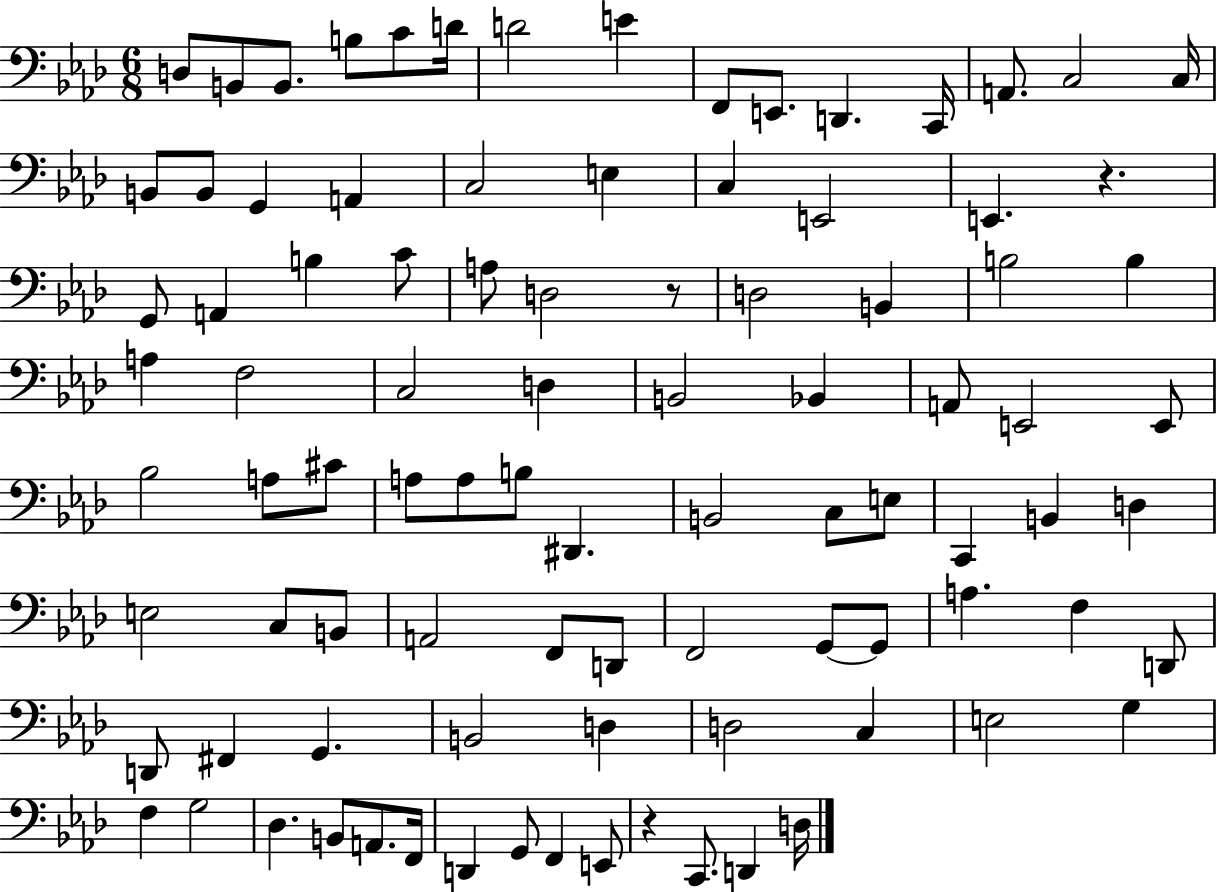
{
  \clef bass
  \numericTimeSignature
  \time 6/8
  \key aes \major
  d8 b,8 b,8. b8 c'8 d'16 | d'2 e'4 | f,8 e,8. d,4. c,16 | a,8. c2 c16 | \break b,8 b,8 g,4 a,4 | c2 e4 | c4 e,2 | e,4. r4. | \break g,8 a,4 b4 c'8 | a8 d2 r8 | d2 b,4 | b2 b4 | \break a4 f2 | c2 d4 | b,2 bes,4 | a,8 e,2 e,8 | \break bes2 a8 cis'8 | a8 a8 b8 dis,4. | b,2 c8 e8 | c,4 b,4 d4 | \break e2 c8 b,8 | a,2 f,8 d,8 | f,2 g,8~ g,8 | a4. f4 d,8 | \break d,8 fis,4 g,4. | b,2 d4 | d2 c4 | e2 g4 | \break f4 g2 | des4. b,8 a,8. f,16 | d,4 g,8 f,4 e,8 | r4 c,8. d,4 d16 | \break \bar "|."
}